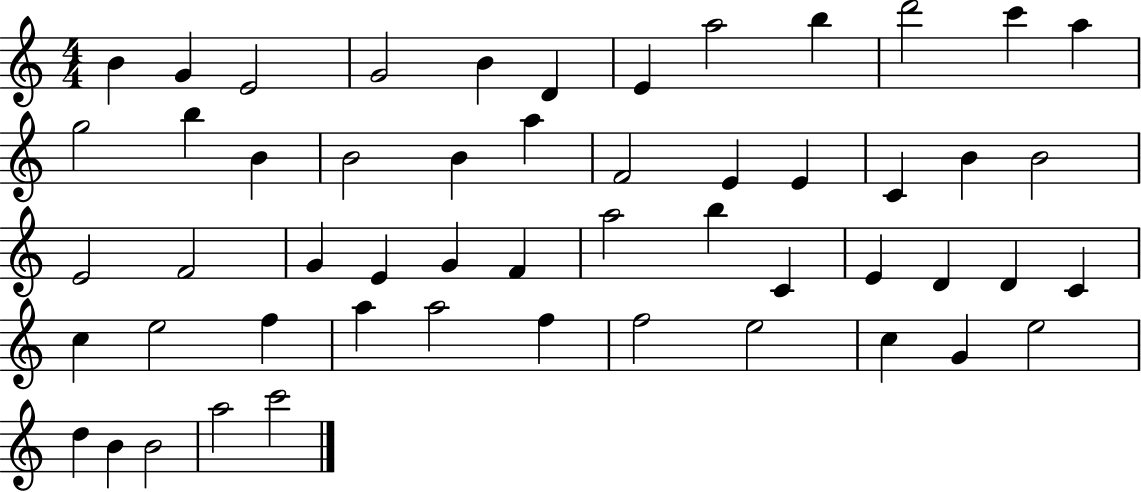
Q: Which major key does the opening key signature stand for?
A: C major